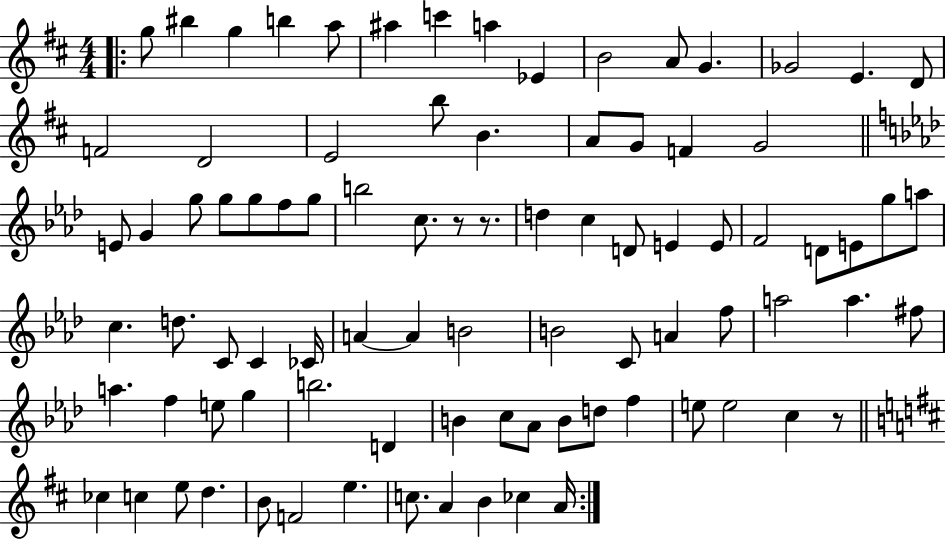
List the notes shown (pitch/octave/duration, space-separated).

G5/e B#5/q G5/q B5/q A5/e A#5/q C6/q A5/q Eb4/q B4/h A4/e G4/q. Gb4/h E4/q. D4/e F4/h D4/h E4/h B5/e B4/q. A4/e G4/e F4/q G4/h E4/e G4/q G5/e G5/e G5/e F5/e G5/e B5/h C5/e. R/e R/e. D5/q C5/q D4/e E4/q E4/e F4/h D4/e E4/e G5/e A5/e C5/q. D5/e. C4/e C4/q Cb4/s A4/q A4/q B4/h B4/h C4/e A4/q F5/e A5/h A5/q. F#5/e A5/q. F5/q E5/e G5/q B5/h. D4/q B4/q C5/e Ab4/e B4/e D5/e F5/q E5/e E5/h C5/q R/e Cb5/q C5/q E5/e D5/q. B4/e F4/h E5/q. C5/e. A4/q B4/q Cb5/q A4/s